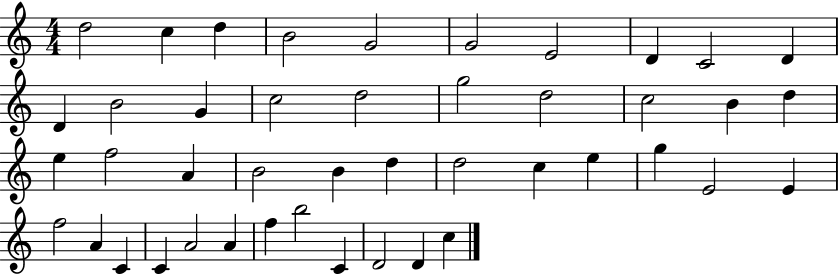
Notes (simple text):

D5/h C5/q D5/q B4/h G4/h G4/h E4/h D4/q C4/h D4/q D4/q B4/h G4/q C5/h D5/h G5/h D5/h C5/h B4/q D5/q E5/q F5/h A4/q B4/h B4/q D5/q D5/h C5/q E5/q G5/q E4/h E4/q F5/h A4/q C4/q C4/q A4/h A4/q F5/q B5/h C4/q D4/h D4/q C5/q